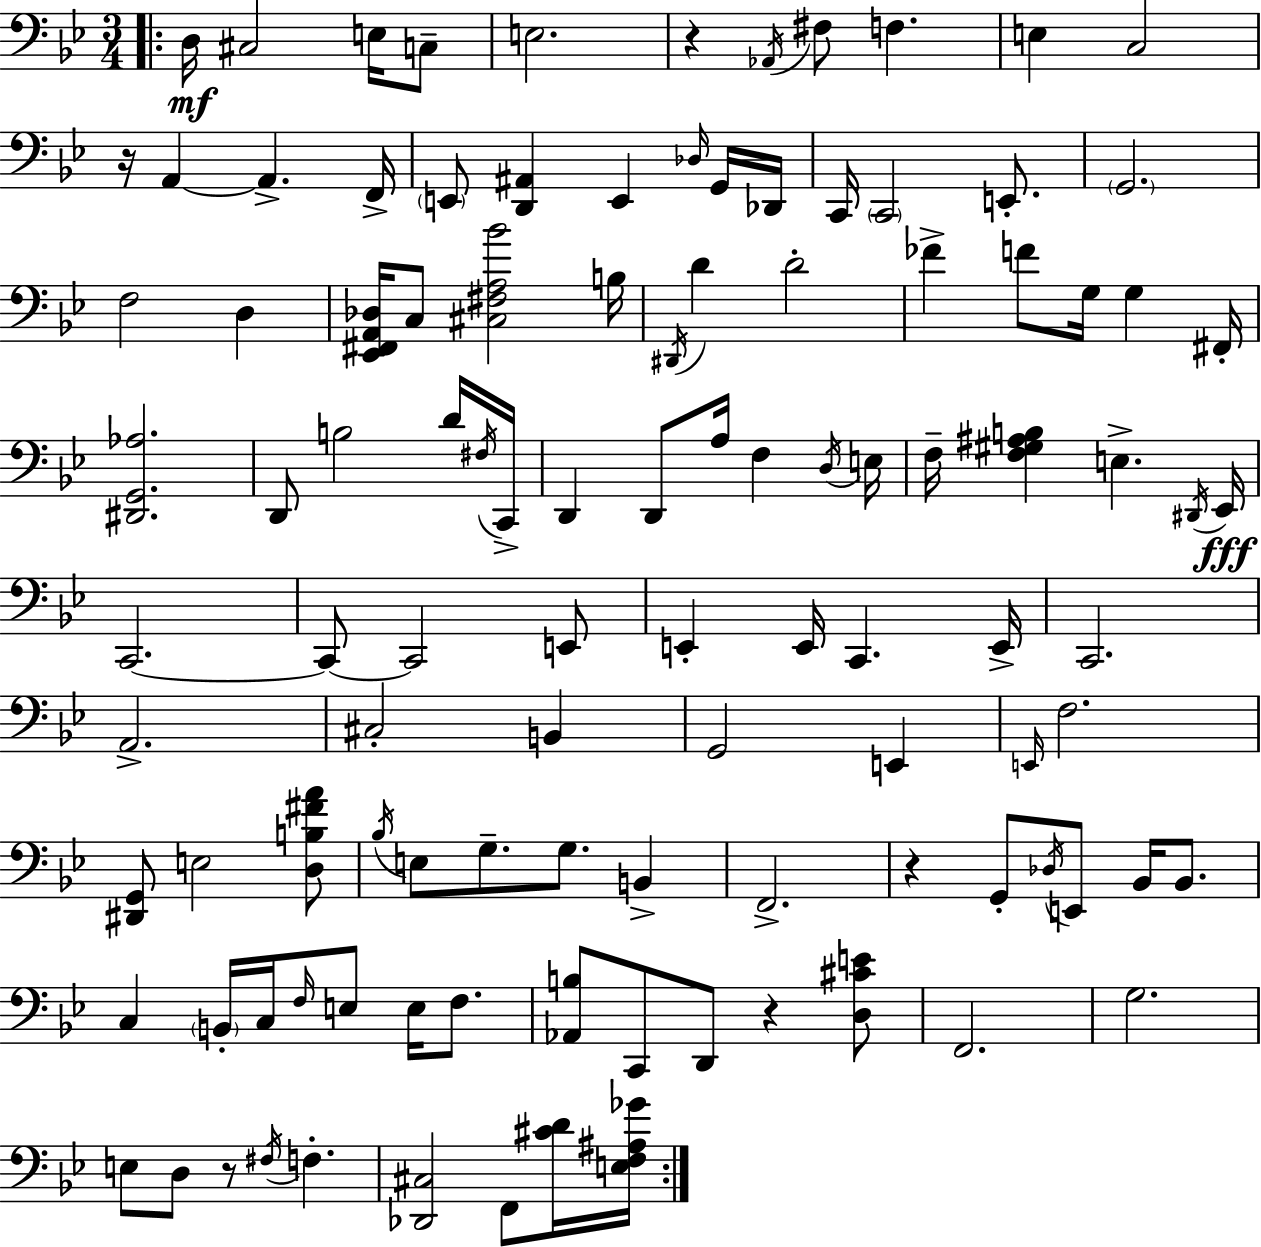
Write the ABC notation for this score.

X:1
T:
M:3/4
L:1/8
K:Gm clef=bass
|: !mf!D,/2 ^C,4 =E,/2 !tenuto!=C, | =E,6 | z2 {/_A,,/2} ^F, =F,3 | =E,2 C,4 |
z/2 A,,2- !accent!A,,3 !accent!F,,/2 | =E,, [D,,^A,,]2 =E,,2 {_D,/2} G,,/2 _D,,/2 | C,,/2 C,,4 .=E,,3/2 | G,,6 |
F,4 D,2 | [E,,^F,,A,,_D,]/2 C, [^C,^F,A,B]4 =B,/2 | {/^D,,/2} =D2 .=D4 | !accent!_F2 =F G,/2 G,2 .^F,,/2 |
[^D,,G,,_A,]6 | D,, =B,4 D/2 {/^F,/2} !accent!C,,/2 | D,,2 D,, A,/2 F,2 {/D,/2} =E,/2 | !tenuto!F,/2 [F,^G,^A,=B,]2 !accent!=E,3 {/^D,,/2} !fff!_E,,/2 |
C,,6- | C,,- C,,4 =E,, | .=E,,2 =E,,/2 C,,3 !accent!=E,,/2 | C,,6 |
!accent!A,,6 | .^C,4 =B,,2 | G,,4 =E,,2 | {=E,,/2} F,6 |
[^D,,G,,] =E,4 [=D,=B,^FA] | {/B,/2} =E, !tenuto!G,3/2 G,3/2 !accent!=B,,2 | !accent!F,,6 | z2 .G,, {/_D,/2} =E,, B,,/2 B,,3/2 |
C,2 .=B,,/2 C,/2 {F,/2} =E, =E,/2 F,3/2 | [_A,,=B,] C,, D,, z2 [D,^C=E] | F,,6 | G,6 |
=E, D, z {/^F,/2} .=F,3 | [_D,,^C,]4 F,, [^C=D]/2 [=E,F,^A,_G]/2 :|